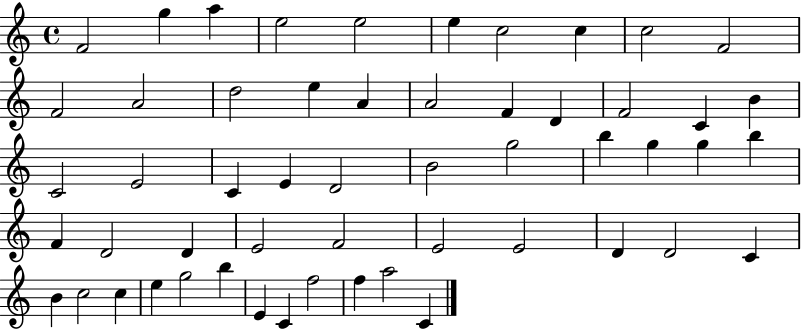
X:1
T:
M:C
L:1/8
K:C
F4 g2 a2 | e4 e4 | e2 c4 c2 | c4 F4 |
F4 A4 | d4 e2 A2 | A4 F2 D2 | F4 C2 B2 |
C4 E4 | C2 E2 D4 | B4 g4 | b2 g2 g2 b2 |
F2 D4 D2 | E4 F4 | E4 E4 | D2 D4 C2 |
B2 c4 c2 | e2 g4 b2 | E2 C2 f4 | f2 a4 C2 |]